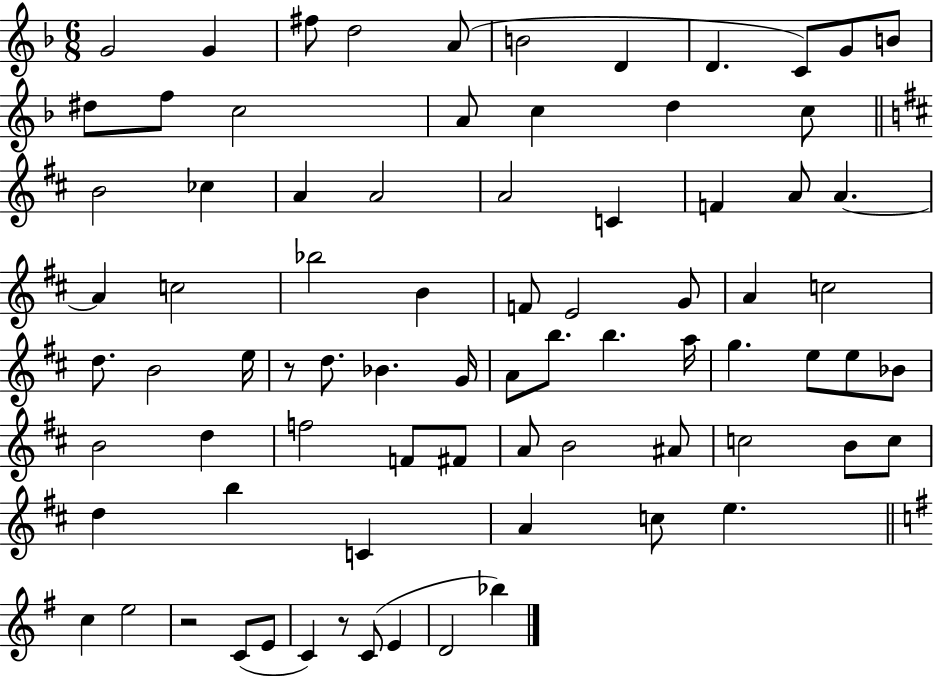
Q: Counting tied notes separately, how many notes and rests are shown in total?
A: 79